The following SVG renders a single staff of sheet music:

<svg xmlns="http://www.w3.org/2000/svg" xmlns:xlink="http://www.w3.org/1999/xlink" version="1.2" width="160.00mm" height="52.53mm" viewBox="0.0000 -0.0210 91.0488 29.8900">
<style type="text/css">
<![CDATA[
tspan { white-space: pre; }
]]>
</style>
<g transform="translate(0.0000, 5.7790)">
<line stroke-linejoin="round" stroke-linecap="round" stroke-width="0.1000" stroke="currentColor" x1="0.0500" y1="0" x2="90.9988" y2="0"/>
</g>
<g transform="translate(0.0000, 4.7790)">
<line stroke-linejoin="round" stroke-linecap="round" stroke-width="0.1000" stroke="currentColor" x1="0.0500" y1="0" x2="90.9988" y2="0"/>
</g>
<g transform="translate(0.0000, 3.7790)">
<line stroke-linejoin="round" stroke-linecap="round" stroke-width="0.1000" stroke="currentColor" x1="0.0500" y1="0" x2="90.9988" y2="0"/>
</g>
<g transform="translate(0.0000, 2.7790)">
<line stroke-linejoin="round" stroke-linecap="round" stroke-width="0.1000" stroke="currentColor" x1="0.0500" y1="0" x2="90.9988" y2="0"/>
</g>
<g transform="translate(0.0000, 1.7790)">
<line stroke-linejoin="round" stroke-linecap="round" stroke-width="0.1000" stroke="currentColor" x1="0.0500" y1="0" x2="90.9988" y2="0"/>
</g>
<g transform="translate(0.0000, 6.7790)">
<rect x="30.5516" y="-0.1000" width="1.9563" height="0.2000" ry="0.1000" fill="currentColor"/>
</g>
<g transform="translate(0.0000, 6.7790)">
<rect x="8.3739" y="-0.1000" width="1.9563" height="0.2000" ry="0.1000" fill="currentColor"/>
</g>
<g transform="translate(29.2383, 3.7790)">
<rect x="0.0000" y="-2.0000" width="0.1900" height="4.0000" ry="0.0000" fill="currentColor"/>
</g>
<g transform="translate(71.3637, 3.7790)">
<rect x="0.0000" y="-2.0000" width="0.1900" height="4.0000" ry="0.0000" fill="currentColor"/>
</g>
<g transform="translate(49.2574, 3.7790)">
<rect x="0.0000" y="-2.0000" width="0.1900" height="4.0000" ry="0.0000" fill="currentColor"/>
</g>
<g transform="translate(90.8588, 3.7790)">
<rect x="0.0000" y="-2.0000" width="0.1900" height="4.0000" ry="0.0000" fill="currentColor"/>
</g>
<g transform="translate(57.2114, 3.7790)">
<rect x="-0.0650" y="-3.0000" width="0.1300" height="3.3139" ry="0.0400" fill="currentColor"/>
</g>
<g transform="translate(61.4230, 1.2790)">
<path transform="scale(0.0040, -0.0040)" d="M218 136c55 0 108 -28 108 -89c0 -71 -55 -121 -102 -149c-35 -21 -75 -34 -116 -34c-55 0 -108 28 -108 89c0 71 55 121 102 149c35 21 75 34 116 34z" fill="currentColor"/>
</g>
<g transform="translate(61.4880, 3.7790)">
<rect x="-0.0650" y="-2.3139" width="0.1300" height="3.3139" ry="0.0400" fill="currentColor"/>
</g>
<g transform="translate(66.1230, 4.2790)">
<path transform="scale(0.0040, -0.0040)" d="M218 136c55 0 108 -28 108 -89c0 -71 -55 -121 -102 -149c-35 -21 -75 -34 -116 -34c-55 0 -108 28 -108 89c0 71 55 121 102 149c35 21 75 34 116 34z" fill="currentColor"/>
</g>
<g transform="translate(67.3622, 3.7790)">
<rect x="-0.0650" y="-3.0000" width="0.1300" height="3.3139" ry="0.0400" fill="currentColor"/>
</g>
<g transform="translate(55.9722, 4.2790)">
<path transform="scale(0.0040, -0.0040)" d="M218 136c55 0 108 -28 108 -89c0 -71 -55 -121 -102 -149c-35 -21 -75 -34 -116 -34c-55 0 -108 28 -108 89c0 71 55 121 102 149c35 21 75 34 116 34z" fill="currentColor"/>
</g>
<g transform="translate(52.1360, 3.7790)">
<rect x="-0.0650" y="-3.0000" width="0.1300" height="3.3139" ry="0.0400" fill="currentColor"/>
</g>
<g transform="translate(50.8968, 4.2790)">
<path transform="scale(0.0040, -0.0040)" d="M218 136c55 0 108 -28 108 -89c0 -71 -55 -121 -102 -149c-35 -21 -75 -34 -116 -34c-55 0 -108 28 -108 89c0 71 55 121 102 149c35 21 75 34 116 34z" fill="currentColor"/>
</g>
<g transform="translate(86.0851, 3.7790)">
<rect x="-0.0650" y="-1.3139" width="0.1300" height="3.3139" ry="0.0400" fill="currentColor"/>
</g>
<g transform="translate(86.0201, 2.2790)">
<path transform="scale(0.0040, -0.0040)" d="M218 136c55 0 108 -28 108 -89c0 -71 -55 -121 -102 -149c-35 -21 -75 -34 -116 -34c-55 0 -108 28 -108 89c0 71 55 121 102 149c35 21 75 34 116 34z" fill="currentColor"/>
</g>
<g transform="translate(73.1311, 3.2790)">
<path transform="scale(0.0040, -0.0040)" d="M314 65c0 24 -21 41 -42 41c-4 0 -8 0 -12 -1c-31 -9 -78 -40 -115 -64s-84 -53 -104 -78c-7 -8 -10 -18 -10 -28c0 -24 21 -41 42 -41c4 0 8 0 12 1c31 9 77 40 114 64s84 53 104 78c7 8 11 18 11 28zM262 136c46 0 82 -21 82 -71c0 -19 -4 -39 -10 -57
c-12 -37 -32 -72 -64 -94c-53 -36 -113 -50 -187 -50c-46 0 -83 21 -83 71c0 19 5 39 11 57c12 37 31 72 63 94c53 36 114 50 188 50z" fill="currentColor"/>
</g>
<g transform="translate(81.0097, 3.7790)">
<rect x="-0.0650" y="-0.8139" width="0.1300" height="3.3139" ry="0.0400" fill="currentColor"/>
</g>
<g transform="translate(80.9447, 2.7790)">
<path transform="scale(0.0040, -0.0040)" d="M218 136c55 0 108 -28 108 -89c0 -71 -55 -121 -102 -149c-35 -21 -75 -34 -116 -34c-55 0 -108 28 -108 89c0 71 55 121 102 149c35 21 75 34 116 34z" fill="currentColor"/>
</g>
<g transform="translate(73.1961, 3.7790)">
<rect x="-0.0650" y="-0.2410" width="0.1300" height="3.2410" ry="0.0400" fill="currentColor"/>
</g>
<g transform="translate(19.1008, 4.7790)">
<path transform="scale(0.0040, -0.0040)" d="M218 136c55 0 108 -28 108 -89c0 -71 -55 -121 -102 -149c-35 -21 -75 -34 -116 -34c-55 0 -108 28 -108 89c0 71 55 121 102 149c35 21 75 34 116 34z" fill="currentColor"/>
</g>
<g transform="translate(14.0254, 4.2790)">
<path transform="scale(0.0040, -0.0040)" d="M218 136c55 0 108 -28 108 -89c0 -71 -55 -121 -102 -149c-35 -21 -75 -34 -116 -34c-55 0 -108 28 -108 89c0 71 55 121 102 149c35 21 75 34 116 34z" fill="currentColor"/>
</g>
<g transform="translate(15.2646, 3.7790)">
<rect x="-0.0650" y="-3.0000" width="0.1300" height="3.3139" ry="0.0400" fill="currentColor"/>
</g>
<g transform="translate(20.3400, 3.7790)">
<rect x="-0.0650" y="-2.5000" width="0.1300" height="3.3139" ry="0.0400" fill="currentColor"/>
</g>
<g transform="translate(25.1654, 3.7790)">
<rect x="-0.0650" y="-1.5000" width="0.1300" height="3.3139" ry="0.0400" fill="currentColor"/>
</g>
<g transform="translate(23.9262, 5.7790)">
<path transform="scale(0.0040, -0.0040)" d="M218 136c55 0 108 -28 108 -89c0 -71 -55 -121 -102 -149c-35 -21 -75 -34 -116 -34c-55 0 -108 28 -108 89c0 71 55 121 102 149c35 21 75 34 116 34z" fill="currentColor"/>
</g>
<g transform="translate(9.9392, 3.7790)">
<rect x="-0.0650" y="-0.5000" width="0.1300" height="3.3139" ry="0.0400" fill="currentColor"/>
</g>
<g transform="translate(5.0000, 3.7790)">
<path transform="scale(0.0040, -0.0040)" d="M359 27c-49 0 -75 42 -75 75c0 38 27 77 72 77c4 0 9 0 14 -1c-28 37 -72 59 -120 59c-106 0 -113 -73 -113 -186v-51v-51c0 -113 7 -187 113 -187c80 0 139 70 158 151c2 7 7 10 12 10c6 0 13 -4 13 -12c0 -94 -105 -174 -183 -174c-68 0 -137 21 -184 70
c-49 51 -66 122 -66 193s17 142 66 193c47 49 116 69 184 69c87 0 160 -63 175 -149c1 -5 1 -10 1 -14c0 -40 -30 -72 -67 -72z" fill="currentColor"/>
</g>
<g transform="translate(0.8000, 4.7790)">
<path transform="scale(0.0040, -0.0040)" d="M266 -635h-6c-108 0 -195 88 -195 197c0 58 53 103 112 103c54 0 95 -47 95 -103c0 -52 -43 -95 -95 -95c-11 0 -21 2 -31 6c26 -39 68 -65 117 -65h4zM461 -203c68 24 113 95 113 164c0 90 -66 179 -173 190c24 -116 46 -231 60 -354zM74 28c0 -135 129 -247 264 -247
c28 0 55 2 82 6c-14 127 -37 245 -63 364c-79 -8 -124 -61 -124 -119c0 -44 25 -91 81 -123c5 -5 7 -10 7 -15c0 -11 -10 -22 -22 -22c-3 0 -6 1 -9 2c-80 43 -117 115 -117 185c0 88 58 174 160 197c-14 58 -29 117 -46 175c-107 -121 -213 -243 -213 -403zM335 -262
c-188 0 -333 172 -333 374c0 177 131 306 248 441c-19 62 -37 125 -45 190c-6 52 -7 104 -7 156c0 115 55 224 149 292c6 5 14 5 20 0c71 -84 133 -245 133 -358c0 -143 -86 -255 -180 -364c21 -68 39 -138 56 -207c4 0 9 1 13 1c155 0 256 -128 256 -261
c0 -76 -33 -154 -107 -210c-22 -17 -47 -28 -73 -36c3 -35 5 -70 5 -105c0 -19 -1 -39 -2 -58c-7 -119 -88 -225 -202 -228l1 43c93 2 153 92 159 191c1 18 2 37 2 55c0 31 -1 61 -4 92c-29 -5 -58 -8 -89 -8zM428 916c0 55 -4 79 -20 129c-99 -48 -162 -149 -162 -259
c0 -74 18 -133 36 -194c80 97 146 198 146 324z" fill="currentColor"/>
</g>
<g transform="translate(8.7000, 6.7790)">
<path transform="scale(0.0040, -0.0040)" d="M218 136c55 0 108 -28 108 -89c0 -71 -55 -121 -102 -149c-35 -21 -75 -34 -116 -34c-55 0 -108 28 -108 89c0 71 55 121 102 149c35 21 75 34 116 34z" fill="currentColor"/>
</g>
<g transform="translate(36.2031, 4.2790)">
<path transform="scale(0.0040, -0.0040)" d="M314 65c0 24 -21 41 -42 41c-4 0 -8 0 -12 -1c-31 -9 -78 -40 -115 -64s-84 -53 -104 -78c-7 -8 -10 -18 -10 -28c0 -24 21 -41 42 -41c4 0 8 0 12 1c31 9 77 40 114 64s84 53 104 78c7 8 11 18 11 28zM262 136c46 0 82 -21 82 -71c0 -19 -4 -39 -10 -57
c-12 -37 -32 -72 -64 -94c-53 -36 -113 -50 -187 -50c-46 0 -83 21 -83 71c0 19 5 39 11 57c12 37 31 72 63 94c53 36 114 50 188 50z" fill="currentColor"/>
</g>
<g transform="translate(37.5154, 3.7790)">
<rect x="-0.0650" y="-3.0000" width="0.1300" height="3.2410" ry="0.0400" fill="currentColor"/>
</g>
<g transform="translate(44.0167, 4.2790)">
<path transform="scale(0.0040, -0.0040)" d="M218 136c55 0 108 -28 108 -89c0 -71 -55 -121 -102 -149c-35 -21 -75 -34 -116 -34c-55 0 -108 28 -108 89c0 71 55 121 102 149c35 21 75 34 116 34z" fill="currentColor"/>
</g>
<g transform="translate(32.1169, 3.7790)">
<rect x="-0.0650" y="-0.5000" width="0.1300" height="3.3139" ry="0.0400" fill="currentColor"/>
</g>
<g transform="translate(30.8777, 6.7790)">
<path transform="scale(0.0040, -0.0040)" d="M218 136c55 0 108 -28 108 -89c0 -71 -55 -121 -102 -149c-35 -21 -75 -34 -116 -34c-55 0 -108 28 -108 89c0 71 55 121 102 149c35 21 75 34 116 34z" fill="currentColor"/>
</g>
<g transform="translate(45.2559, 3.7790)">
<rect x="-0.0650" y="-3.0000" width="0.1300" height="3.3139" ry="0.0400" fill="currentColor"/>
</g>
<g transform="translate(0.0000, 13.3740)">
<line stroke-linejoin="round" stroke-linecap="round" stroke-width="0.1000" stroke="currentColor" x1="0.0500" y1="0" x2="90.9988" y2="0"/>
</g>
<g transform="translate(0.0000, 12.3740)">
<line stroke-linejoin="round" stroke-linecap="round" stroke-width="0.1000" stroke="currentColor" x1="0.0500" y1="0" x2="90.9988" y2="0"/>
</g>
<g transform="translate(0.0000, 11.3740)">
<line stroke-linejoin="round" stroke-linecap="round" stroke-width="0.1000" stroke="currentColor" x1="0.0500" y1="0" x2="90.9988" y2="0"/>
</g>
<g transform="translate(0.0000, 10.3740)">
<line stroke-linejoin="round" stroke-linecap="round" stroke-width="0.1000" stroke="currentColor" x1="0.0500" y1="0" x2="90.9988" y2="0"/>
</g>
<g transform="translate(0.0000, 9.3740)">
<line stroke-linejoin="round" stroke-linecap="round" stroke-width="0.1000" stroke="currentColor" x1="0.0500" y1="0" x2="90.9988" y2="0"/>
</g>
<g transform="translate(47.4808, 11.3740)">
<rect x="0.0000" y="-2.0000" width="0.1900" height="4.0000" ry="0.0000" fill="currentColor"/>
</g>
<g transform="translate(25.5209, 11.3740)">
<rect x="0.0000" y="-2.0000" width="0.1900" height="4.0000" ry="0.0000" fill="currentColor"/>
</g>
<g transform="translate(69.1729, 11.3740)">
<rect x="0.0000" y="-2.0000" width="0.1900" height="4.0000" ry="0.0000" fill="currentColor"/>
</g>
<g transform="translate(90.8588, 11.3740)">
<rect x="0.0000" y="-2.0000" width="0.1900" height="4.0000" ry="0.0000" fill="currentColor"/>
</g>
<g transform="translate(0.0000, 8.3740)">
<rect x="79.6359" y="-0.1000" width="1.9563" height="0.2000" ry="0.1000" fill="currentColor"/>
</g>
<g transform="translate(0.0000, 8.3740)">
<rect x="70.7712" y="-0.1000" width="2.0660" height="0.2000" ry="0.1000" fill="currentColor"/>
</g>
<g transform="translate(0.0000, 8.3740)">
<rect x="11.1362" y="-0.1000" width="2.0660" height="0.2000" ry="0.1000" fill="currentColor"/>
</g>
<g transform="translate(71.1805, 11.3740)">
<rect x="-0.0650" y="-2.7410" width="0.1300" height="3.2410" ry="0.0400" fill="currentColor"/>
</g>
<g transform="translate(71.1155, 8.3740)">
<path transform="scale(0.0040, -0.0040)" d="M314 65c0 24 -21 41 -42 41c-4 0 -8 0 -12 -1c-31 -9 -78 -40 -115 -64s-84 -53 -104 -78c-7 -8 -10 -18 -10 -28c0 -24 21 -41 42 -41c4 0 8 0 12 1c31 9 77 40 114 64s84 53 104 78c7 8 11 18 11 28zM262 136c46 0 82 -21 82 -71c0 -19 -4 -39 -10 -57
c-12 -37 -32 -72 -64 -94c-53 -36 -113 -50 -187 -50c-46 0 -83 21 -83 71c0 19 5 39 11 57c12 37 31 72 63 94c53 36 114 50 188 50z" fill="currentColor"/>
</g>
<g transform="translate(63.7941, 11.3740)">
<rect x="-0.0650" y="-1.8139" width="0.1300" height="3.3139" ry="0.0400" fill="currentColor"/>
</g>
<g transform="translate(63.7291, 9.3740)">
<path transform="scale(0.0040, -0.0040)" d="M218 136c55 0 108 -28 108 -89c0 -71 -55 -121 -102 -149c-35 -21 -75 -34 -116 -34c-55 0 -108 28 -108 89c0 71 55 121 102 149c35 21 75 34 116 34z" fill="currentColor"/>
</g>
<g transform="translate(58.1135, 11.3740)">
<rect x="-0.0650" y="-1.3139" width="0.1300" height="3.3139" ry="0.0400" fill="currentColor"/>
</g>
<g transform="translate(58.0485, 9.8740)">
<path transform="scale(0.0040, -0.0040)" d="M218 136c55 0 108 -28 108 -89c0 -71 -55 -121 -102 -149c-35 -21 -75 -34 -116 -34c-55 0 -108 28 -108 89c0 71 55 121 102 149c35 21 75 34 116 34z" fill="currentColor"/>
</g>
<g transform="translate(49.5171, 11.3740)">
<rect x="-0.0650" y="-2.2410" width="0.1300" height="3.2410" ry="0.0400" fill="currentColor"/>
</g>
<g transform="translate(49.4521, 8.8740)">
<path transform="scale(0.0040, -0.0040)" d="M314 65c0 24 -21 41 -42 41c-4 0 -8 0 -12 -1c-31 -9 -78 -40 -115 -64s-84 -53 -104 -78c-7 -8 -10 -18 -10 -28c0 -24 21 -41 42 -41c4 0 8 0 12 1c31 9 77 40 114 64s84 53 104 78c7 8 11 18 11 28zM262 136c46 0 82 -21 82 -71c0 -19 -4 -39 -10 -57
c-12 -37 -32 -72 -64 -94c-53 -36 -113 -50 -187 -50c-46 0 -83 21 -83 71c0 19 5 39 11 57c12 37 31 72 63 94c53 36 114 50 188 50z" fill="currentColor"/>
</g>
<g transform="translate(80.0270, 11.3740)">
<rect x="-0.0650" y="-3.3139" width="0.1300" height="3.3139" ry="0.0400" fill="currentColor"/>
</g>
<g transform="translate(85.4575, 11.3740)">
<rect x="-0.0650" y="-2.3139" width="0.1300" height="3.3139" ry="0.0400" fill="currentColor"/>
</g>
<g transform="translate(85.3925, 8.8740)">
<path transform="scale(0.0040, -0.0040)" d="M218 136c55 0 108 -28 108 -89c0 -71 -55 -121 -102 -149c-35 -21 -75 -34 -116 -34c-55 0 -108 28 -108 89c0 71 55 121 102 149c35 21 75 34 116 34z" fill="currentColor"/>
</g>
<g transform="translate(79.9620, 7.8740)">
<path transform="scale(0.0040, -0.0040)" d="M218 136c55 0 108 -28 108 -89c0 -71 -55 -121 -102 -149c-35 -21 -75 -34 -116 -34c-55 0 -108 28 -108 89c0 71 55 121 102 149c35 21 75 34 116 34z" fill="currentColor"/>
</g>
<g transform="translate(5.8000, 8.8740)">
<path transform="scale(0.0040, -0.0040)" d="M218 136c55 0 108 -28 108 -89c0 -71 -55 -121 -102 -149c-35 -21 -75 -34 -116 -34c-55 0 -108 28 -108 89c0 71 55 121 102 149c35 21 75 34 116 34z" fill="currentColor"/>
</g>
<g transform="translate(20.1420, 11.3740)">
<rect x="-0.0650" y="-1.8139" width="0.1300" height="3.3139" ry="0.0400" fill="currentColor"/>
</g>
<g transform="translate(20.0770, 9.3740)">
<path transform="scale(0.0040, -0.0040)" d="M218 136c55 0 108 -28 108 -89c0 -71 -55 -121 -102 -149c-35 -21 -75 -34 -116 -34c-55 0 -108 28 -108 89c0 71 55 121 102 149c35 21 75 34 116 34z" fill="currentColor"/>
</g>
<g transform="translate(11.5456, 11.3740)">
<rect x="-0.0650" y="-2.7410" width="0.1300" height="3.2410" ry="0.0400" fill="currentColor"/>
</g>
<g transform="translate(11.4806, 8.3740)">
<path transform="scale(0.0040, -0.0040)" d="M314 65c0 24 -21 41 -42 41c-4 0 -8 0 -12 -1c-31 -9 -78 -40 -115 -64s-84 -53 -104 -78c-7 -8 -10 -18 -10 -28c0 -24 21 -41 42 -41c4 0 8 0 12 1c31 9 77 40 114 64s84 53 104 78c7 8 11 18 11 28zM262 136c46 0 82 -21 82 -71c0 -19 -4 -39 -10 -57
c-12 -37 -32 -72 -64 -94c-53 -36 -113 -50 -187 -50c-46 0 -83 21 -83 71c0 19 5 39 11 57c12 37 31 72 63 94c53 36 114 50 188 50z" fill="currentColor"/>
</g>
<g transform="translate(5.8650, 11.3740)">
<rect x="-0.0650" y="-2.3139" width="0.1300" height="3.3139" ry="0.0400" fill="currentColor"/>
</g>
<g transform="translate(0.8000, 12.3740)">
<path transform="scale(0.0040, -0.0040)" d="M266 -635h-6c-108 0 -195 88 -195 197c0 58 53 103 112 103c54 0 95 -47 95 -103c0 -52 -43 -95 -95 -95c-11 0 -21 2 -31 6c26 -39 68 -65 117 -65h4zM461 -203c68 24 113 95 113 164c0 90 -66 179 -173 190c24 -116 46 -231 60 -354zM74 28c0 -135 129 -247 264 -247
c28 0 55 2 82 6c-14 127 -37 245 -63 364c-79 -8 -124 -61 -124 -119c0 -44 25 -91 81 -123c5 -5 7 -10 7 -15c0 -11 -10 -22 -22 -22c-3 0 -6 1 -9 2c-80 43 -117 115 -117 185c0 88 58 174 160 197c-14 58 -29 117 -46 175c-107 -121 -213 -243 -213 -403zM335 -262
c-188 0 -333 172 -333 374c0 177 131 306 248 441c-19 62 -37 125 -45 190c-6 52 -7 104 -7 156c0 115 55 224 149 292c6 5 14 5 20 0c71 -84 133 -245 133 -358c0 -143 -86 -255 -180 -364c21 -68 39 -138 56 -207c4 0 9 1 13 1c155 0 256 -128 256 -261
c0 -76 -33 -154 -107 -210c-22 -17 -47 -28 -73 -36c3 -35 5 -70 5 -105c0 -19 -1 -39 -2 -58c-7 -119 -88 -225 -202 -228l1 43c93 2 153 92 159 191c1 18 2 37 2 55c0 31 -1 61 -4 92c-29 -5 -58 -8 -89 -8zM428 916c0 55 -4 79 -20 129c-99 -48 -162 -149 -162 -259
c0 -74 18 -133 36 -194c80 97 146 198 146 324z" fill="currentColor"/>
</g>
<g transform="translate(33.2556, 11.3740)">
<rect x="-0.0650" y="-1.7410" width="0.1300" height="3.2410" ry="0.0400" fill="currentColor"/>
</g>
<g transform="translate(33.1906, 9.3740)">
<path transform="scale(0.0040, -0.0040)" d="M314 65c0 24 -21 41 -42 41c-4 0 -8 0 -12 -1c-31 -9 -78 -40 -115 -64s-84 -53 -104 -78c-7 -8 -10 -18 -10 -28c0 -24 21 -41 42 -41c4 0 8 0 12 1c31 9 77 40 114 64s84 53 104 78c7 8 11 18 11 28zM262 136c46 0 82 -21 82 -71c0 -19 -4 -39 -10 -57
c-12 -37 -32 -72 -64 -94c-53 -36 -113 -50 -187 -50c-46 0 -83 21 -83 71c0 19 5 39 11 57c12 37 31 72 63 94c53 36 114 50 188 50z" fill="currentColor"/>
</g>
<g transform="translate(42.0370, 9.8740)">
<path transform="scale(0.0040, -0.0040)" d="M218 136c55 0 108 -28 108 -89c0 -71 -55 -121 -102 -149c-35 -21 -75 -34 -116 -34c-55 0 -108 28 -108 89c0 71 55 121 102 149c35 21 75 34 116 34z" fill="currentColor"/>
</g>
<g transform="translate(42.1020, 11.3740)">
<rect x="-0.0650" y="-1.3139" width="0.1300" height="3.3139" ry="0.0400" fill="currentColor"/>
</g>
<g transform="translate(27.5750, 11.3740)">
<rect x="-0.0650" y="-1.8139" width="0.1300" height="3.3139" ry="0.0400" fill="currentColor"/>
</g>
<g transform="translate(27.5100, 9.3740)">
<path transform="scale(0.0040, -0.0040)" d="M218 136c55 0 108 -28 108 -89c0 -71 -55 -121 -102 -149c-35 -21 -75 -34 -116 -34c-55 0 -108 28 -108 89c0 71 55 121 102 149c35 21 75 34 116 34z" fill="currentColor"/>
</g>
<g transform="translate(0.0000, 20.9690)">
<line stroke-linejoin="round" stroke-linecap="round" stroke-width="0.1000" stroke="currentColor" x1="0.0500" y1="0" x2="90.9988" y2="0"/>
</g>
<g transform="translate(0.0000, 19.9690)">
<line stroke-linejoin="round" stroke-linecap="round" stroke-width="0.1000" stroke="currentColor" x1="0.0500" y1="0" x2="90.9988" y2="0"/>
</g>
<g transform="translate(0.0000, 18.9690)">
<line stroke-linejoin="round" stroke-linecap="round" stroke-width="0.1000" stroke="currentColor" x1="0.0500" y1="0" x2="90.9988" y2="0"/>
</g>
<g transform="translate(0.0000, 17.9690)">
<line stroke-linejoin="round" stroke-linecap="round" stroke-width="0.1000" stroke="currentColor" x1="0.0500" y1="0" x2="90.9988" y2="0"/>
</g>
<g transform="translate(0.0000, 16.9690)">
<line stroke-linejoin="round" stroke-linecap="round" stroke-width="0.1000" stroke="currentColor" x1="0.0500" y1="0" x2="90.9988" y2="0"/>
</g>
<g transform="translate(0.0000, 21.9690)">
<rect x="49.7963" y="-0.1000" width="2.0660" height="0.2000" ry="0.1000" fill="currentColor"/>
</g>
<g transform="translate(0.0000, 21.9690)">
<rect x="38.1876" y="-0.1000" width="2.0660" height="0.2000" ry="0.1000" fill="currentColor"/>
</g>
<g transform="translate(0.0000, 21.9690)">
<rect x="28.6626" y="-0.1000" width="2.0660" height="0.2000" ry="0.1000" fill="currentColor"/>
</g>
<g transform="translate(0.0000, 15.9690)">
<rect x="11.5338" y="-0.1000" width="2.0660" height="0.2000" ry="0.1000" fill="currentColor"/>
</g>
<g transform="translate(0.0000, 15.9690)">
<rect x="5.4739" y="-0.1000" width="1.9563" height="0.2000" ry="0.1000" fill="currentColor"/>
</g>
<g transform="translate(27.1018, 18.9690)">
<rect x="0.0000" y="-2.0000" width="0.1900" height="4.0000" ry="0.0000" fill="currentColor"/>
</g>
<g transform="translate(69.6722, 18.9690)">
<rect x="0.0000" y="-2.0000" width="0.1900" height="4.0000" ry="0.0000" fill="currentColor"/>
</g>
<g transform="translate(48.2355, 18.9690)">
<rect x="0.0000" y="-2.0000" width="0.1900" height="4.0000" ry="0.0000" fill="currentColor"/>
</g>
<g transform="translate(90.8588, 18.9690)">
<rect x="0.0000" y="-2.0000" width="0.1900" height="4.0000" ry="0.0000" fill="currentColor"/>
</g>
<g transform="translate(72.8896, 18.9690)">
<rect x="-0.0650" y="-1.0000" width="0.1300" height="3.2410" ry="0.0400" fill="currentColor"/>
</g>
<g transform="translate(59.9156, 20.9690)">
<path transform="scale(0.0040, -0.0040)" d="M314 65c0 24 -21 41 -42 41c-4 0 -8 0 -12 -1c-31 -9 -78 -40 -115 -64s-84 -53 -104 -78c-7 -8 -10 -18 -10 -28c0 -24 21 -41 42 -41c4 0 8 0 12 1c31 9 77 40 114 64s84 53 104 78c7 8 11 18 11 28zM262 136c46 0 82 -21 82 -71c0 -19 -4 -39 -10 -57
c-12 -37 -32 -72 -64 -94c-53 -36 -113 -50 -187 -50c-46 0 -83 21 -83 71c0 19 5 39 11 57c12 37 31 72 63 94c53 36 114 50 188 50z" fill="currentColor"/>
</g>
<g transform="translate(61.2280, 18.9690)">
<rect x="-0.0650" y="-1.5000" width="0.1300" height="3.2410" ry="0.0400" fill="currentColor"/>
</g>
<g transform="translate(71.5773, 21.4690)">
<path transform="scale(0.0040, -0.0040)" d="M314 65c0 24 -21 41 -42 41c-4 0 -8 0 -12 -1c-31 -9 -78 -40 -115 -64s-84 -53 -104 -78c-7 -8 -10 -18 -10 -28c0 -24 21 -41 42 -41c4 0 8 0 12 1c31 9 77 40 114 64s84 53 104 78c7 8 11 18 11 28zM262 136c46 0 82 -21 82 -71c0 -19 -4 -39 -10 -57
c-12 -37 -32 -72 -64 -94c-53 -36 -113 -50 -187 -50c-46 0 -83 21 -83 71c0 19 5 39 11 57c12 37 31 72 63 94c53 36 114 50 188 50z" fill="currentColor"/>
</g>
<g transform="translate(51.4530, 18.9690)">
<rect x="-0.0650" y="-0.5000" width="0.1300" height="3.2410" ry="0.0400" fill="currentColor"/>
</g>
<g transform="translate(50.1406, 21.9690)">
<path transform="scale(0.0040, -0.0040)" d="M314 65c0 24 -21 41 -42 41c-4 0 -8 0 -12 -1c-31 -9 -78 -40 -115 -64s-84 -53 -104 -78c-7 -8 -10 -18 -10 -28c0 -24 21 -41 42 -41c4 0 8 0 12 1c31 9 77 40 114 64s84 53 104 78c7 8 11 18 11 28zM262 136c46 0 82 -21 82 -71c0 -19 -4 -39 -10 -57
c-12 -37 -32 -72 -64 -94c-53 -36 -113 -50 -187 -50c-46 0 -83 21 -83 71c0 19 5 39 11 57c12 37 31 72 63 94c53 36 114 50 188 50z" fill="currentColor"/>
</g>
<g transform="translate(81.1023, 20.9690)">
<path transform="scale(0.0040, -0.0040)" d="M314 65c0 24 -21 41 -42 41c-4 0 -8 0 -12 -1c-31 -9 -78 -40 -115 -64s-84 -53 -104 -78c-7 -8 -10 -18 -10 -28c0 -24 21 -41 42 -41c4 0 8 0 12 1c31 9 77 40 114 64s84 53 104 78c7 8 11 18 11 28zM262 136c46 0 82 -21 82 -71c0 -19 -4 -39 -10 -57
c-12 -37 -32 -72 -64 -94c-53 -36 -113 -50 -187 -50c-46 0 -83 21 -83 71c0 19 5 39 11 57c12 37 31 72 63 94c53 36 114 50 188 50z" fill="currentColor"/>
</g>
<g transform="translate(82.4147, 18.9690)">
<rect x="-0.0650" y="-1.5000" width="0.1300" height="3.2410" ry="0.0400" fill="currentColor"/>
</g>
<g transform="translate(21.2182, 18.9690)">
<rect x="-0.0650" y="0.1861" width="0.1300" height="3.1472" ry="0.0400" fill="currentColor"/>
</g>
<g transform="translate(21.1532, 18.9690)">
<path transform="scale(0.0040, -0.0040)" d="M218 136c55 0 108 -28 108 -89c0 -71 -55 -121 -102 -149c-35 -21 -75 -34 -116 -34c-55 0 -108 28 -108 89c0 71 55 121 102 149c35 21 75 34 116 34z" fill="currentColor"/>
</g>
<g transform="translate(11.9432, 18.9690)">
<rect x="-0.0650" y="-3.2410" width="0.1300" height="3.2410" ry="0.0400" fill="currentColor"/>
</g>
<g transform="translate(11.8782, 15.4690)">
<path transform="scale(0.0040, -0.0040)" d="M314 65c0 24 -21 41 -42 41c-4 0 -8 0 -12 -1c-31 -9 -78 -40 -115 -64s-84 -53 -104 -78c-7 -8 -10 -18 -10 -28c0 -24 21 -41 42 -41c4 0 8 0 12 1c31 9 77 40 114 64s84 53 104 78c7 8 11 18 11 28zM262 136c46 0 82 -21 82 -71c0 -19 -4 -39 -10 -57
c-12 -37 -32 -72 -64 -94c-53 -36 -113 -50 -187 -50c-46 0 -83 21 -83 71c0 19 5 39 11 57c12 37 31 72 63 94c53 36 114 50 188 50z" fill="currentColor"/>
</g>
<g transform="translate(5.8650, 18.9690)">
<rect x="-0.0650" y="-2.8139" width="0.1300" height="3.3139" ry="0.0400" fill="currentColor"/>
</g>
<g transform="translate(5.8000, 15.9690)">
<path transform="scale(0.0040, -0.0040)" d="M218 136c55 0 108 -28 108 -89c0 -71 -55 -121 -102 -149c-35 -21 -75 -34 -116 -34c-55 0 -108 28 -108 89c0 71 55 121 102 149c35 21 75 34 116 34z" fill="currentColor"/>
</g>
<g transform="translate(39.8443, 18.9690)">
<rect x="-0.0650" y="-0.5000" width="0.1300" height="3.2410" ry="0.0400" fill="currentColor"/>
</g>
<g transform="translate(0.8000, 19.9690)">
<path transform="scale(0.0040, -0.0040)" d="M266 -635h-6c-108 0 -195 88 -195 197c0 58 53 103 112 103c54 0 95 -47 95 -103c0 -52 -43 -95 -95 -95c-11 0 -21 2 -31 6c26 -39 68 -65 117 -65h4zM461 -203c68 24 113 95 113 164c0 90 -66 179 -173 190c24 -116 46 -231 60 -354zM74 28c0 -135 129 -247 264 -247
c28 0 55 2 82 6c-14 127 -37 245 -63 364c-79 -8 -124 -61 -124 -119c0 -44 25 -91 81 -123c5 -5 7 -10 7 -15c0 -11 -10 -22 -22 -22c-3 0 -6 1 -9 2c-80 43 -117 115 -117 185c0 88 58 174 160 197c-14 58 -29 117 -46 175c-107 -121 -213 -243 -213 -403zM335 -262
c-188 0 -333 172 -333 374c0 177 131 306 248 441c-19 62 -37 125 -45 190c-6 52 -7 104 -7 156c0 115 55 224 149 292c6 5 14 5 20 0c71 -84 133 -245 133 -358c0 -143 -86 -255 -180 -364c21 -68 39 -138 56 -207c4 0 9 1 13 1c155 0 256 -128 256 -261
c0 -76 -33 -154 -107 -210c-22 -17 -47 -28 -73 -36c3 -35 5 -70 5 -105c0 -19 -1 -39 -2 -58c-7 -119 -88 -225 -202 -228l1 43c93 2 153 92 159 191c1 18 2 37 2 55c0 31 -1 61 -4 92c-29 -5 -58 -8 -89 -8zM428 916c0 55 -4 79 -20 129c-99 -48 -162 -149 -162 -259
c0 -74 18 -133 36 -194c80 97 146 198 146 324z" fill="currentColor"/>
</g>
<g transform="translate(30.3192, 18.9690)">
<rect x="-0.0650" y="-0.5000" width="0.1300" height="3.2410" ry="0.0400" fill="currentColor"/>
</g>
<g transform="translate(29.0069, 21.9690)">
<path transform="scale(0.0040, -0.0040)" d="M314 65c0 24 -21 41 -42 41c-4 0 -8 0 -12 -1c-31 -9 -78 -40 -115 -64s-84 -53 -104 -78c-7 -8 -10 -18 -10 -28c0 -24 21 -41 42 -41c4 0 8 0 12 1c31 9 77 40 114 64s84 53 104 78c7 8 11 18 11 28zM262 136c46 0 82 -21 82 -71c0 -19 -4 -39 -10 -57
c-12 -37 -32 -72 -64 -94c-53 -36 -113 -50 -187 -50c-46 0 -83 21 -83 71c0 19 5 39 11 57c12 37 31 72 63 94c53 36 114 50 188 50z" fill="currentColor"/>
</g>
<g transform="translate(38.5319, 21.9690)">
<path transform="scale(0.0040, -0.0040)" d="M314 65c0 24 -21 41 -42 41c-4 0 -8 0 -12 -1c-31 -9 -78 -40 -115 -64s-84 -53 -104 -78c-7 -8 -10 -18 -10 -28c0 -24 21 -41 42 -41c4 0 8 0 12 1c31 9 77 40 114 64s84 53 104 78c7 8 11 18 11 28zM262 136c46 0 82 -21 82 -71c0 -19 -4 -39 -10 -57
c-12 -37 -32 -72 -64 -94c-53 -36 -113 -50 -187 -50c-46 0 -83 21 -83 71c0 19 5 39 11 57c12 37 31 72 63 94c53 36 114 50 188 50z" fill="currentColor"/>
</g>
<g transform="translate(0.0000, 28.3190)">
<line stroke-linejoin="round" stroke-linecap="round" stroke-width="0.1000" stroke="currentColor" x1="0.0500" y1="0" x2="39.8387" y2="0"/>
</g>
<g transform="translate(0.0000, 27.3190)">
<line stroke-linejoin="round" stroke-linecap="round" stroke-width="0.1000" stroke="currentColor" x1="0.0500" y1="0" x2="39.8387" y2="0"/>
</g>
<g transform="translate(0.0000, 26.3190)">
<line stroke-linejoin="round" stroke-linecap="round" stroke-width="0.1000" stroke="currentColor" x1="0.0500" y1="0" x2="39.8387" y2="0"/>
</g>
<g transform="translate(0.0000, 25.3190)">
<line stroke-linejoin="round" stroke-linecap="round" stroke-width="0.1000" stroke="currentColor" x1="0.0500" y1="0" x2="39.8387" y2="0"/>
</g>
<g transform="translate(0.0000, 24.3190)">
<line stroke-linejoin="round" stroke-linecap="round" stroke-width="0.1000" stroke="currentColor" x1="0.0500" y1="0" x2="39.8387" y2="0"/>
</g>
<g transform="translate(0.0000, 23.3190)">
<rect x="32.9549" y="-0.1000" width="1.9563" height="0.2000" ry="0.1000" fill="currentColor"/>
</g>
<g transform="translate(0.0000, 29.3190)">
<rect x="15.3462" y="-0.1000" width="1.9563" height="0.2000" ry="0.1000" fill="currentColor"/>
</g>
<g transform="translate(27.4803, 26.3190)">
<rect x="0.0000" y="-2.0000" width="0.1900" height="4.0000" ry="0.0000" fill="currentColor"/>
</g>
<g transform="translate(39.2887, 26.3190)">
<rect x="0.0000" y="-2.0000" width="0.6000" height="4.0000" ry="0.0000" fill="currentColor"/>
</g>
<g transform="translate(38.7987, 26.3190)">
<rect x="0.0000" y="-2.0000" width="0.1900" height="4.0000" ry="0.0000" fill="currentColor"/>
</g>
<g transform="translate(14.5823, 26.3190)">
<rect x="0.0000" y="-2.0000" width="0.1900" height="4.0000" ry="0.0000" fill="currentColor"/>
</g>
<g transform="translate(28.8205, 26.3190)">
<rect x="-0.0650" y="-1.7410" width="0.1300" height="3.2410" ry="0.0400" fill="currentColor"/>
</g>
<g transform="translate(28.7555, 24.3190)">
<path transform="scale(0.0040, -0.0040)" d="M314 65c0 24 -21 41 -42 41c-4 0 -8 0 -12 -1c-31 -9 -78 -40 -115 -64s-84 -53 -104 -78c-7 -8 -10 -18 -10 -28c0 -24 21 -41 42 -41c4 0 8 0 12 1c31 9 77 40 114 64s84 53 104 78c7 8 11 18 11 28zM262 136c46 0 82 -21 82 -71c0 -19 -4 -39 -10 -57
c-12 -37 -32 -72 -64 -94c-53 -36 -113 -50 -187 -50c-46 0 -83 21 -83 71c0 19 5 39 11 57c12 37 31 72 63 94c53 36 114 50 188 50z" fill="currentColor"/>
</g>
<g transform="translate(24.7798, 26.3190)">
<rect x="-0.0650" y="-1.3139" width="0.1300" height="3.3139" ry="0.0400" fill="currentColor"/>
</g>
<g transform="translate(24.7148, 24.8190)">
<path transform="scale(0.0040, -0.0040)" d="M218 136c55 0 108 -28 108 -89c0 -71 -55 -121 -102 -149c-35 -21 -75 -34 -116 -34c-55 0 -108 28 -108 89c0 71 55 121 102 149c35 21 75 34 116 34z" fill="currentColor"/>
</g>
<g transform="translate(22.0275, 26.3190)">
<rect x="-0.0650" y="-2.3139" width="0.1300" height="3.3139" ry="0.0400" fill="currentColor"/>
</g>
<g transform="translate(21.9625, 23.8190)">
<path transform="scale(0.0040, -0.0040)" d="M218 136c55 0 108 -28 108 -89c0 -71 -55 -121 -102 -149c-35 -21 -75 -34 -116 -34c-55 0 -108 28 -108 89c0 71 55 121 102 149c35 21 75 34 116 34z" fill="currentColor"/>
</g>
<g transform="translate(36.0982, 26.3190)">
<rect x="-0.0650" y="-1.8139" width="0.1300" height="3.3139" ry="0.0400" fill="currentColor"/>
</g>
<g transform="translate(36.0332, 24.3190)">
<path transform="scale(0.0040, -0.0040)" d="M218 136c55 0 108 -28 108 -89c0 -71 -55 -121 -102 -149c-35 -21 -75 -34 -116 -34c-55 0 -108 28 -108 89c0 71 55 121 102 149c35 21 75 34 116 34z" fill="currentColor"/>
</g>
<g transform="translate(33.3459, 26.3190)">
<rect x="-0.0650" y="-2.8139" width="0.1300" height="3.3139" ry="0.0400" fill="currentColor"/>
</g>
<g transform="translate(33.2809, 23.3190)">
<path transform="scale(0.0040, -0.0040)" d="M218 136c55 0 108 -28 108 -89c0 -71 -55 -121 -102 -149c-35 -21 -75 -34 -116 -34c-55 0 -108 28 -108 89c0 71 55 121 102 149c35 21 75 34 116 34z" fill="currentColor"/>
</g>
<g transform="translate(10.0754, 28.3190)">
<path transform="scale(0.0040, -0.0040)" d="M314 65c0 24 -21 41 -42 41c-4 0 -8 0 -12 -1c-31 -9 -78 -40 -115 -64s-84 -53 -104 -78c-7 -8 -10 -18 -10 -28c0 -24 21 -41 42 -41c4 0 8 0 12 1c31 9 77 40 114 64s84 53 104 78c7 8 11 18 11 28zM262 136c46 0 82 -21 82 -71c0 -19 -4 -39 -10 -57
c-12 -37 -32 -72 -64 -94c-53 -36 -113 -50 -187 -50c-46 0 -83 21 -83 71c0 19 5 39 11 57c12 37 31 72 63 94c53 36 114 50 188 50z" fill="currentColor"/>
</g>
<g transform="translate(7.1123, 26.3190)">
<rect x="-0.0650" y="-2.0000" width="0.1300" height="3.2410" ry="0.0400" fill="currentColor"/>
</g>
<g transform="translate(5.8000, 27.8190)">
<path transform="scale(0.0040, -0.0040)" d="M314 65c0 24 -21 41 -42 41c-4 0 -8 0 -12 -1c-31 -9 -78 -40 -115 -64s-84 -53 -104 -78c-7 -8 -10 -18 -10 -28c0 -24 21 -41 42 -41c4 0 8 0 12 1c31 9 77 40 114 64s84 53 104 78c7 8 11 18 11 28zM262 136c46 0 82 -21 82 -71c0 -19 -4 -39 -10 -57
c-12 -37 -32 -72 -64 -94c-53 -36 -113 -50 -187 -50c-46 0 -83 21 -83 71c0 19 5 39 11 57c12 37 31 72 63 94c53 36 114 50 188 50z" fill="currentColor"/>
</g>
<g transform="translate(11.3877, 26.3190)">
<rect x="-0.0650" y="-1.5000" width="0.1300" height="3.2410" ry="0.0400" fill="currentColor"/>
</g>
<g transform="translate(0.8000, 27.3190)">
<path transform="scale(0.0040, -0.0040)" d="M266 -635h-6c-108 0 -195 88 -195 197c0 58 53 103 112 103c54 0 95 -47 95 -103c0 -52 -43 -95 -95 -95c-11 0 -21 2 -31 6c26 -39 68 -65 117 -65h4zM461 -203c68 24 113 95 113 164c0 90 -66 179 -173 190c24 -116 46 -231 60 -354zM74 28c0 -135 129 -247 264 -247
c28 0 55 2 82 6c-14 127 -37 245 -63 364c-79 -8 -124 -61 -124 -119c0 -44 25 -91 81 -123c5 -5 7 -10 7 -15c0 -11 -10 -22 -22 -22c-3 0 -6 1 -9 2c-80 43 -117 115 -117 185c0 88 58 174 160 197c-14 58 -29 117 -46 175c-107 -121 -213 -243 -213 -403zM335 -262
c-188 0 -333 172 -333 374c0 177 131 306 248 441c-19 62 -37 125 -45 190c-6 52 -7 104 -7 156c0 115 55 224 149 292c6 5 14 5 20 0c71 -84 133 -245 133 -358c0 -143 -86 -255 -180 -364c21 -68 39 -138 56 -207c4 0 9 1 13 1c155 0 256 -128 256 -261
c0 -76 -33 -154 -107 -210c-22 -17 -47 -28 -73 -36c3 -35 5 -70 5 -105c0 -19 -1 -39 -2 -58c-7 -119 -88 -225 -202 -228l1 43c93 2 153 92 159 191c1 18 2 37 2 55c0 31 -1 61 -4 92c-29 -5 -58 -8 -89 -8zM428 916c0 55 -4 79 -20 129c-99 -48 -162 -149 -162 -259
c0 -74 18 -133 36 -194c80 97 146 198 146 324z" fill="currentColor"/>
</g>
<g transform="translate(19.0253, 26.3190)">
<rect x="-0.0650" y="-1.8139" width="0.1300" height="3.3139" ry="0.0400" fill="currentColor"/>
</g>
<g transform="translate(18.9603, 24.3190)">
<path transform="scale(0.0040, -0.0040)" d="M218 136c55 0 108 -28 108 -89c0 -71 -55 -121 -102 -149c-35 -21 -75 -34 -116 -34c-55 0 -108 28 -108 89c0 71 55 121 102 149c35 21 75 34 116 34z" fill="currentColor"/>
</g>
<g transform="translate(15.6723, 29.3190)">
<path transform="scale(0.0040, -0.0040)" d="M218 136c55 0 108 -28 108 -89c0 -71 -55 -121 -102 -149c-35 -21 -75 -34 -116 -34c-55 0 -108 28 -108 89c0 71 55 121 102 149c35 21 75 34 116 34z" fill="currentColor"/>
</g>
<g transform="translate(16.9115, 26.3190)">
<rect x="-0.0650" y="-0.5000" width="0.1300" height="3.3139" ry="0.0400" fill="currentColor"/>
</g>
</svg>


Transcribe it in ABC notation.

X:1
T:
M:C
L:1/8
K:C
C2 A2 G2 E2 | C2 A4 A2 | A2 A2 g2 A2 | c4 d2 e2 |
g2 a4 f2 | f2 f4 e2 | g4 e2 f2 | a4 b2 g2 |
a2 b4 B2 | C4 C4 | C4 E4 | D4 E4 |
F4 E4 | C2 f2 g2 e2 | f4 a2 f2 |]